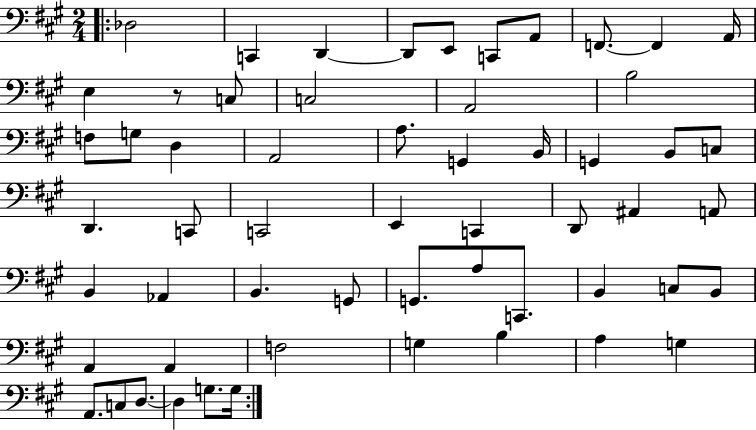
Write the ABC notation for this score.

X:1
T:
M:2/4
L:1/8
K:A clef=bass
|: _D,4 | =C,,2 D,,2- | D,, E,, =C,, A,, | =F,,3/2- =F,,2 A,,/2 |
E,2 z =C, | =C,4 | A,,4 | B,4 |
=F, =G, D,2 | A,,4 | A,3/2 =G,,2 B,,/2 | =G,,2 B,, =C, |
D,,3 =C,, | =C,,4 | E,,2 =C,,2 | D,, ^A,,2 =A,, |
B,,2 _A,,2 | B,,3 =G,, | =G,,3/2 A, =C,,3/2 | B,,2 =C, B,, |
A,,2 A,,2 | =F,4 | =G,2 B,2 | A,2 =G,2 |
A,,3/2 =C, D,3/2- | D,2 =G,3/2 =G,/2 :|